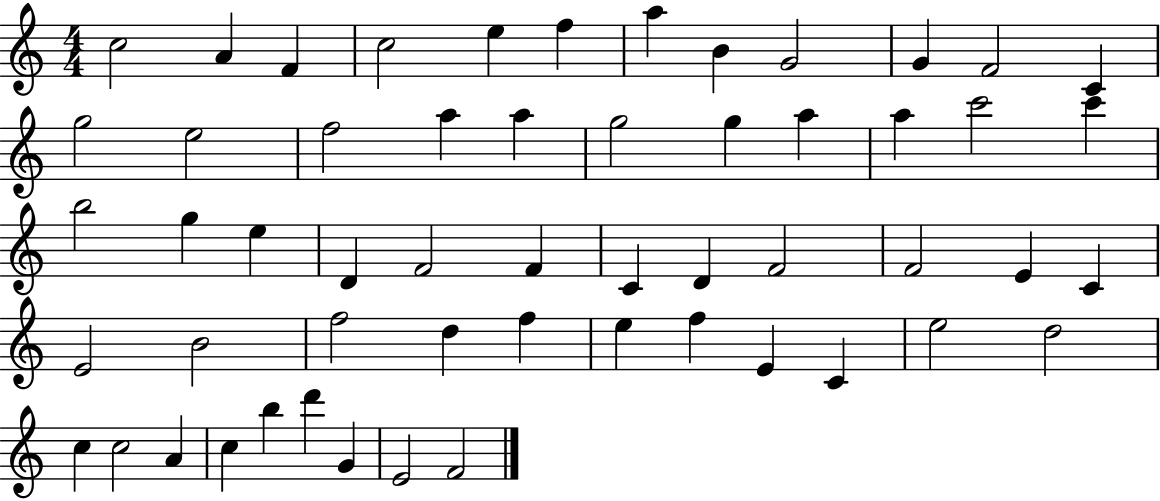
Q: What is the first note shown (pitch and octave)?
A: C5